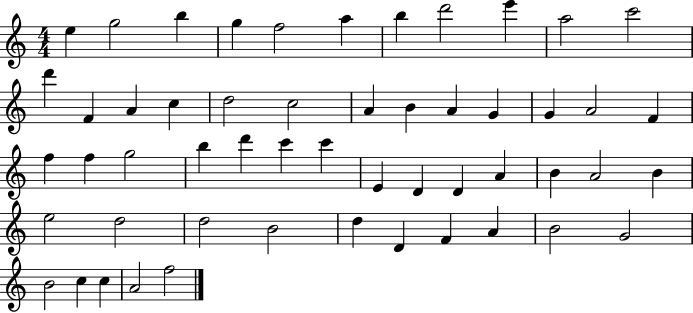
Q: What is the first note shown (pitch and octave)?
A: E5